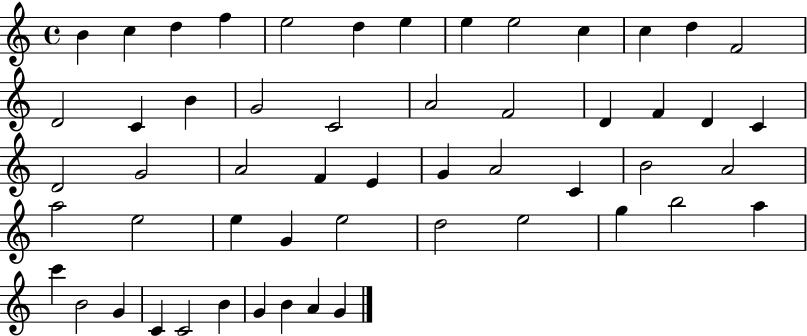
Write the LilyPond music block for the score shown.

{
  \clef treble
  \time 4/4
  \defaultTimeSignature
  \key c \major
  b'4 c''4 d''4 f''4 | e''2 d''4 e''4 | e''4 e''2 c''4 | c''4 d''4 f'2 | \break d'2 c'4 b'4 | g'2 c'2 | a'2 f'2 | d'4 f'4 d'4 c'4 | \break d'2 g'2 | a'2 f'4 e'4 | g'4 a'2 c'4 | b'2 a'2 | \break a''2 e''2 | e''4 g'4 e''2 | d''2 e''2 | g''4 b''2 a''4 | \break c'''4 b'2 g'4 | c'4 c'2 b'4 | g'4 b'4 a'4 g'4 | \bar "|."
}